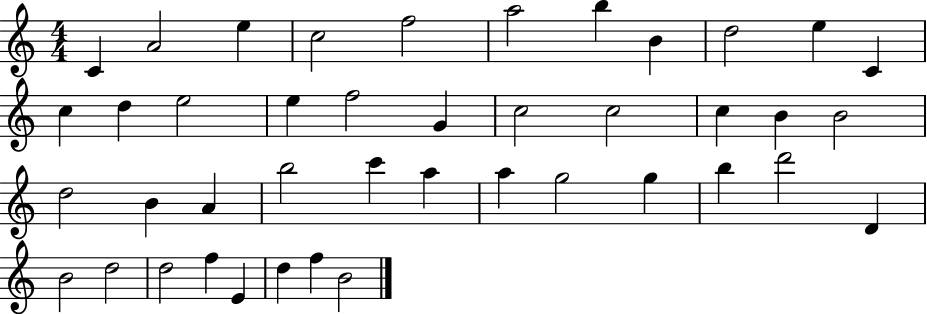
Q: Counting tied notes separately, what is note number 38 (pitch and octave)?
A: F5